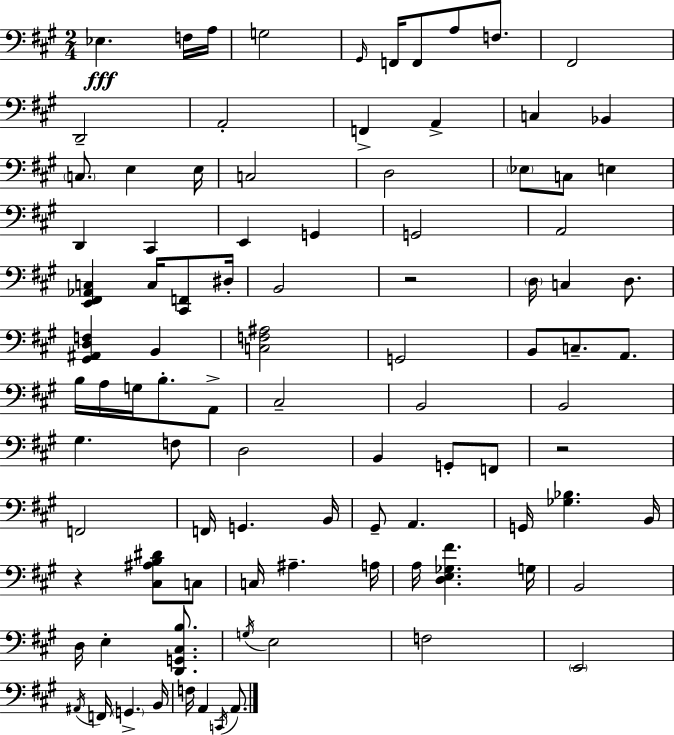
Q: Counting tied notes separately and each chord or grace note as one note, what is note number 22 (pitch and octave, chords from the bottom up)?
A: Eb3